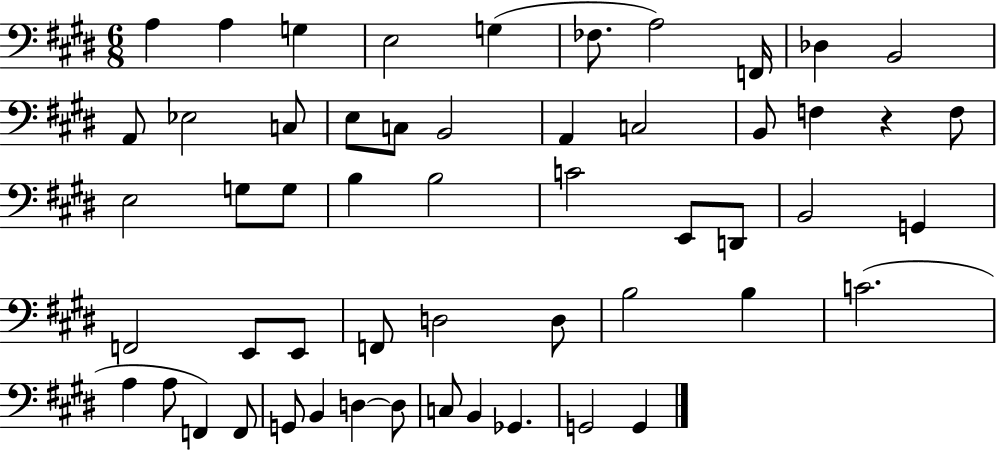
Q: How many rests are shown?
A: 1